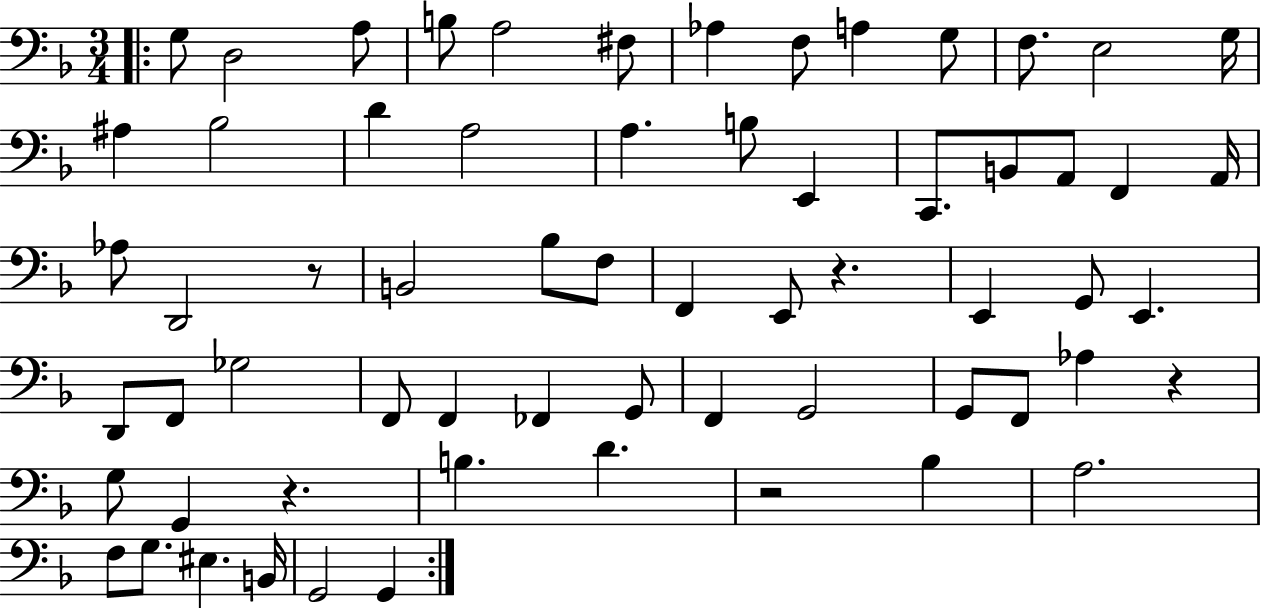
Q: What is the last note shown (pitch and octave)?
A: G2